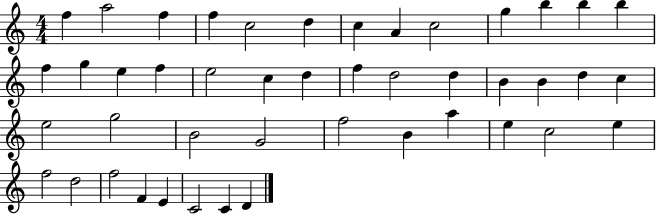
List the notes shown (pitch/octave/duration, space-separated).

F5/q A5/h F5/q F5/q C5/h D5/q C5/q A4/q C5/h G5/q B5/q B5/q B5/q F5/q G5/q E5/q F5/q E5/h C5/q D5/q F5/q D5/h D5/q B4/q B4/q D5/q C5/q E5/h G5/h B4/h G4/h F5/h B4/q A5/q E5/q C5/h E5/q F5/h D5/h F5/h F4/q E4/q C4/h C4/q D4/q